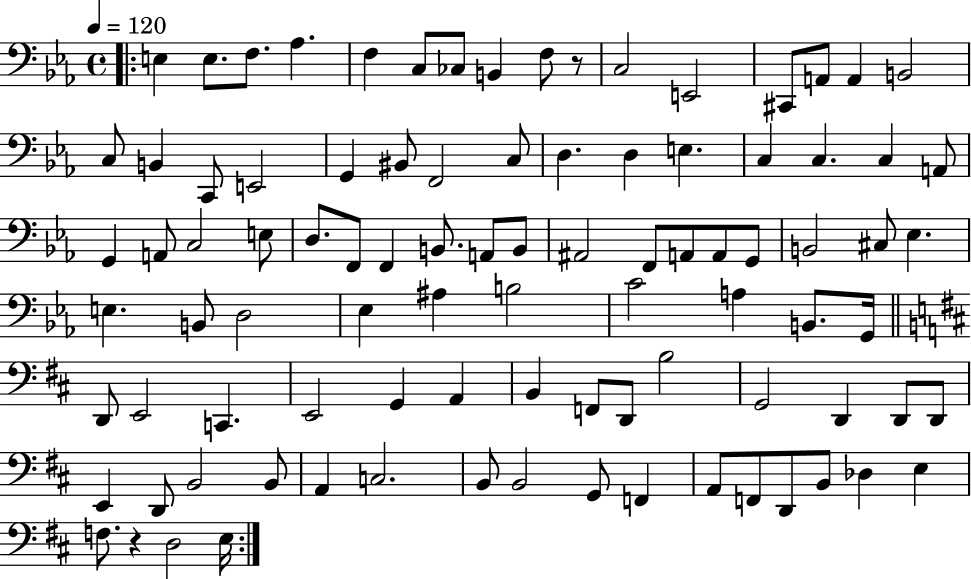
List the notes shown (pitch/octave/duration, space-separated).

E3/q E3/e. F3/e. Ab3/q. F3/q C3/e Cb3/e B2/q F3/e R/e C3/h E2/h C#2/e A2/e A2/q B2/h C3/e B2/q C2/e E2/h G2/q B#2/e F2/h C3/e D3/q. D3/q E3/q. C3/q C3/q. C3/q A2/e G2/q A2/e C3/h E3/e D3/e. F2/e F2/q B2/e. A2/e B2/e A#2/h F2/e A2/e A2/e G2/e B2/h C#3/e Eb3/q. E3/q. B2/e D3/h Eb3/q A#3/q B3/h C4/h A3/q B2/e. G2/s D2/e E2/h C2/q. E2/h G2/q A2/q B2/q F2/e D2/e B3/h G2/h D2/q D2/e D2/e E2/q D2/e B2/h B2/e A2/q C3/h. B2/e B2/h G2/e F2/q A2/e F2/e D2/e B2/e Db3/q E3/q F3/e. R/q D3/h E3/s